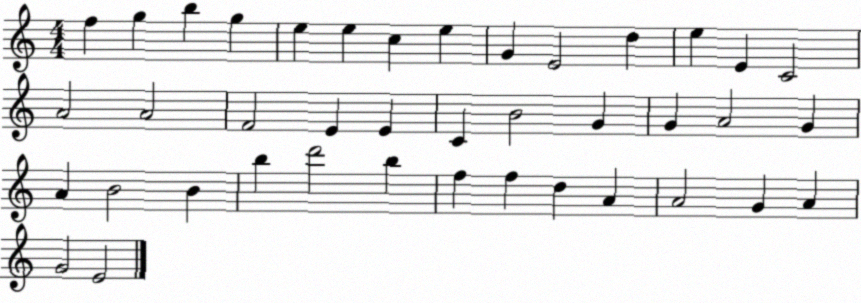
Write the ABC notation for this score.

X:1
T:
M:4/4
L:1/8
K:C
f2 g2 b2 g2 | e2 e2 c2 e2 | G2 E4 d2 | e2 E2 C4 |
A4 A4 | F4 E2 E2 | C2 B4 G2 | G2 A4 G2 |
A2 B4 B2 | b2 d'4 b2 | f2 f2 d2 A2 | A4 G2 A2 |
G4 E4 |]